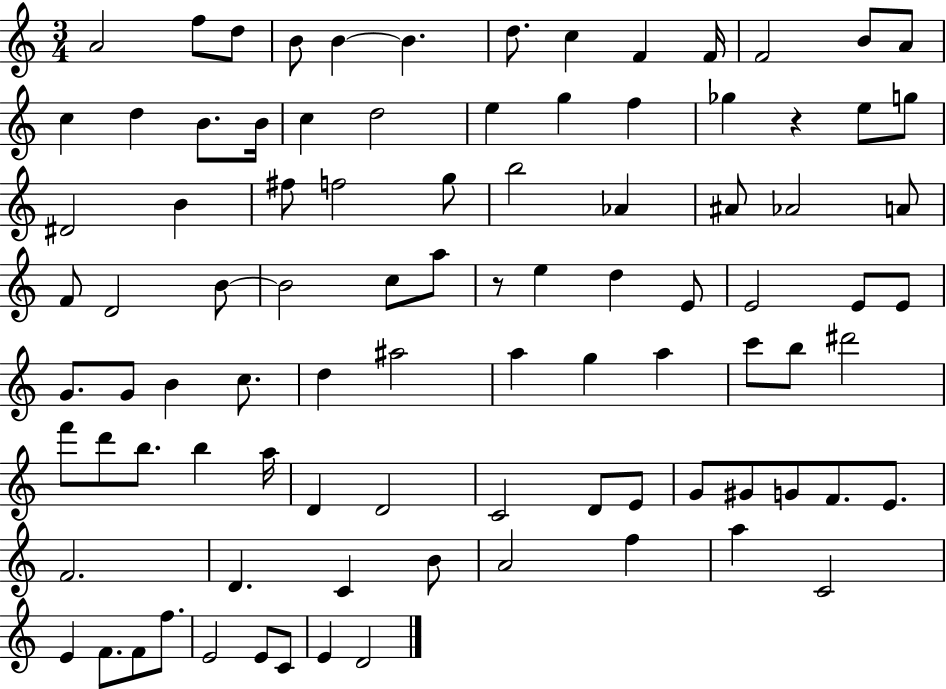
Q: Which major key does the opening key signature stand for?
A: C major